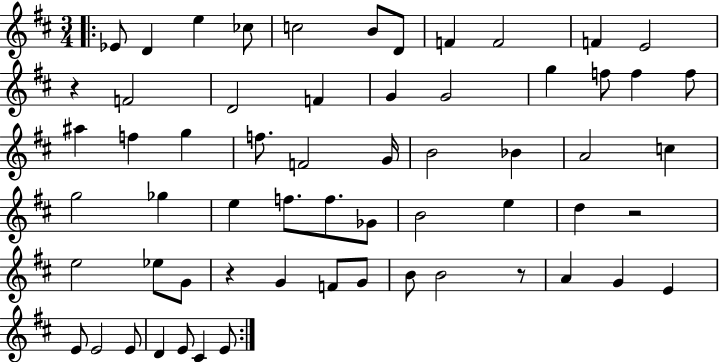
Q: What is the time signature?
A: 3/4